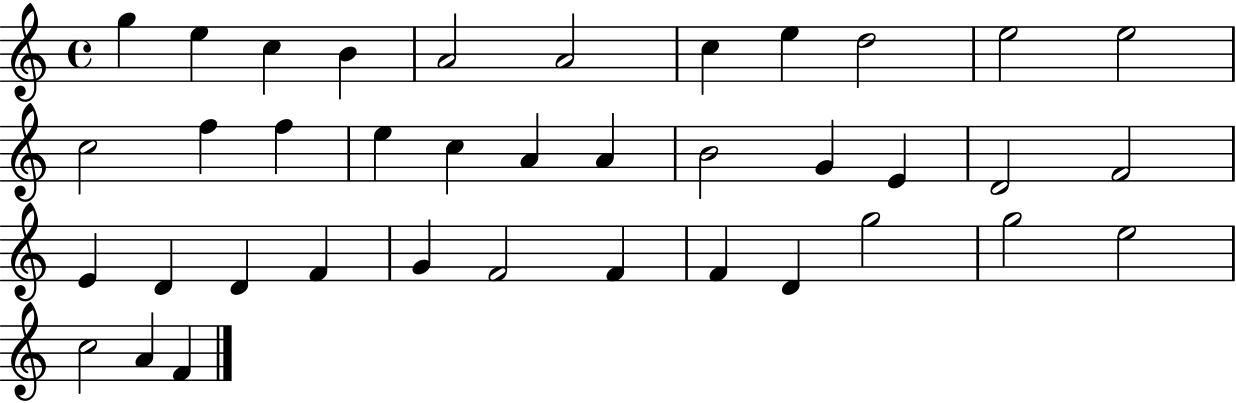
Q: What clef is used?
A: treble